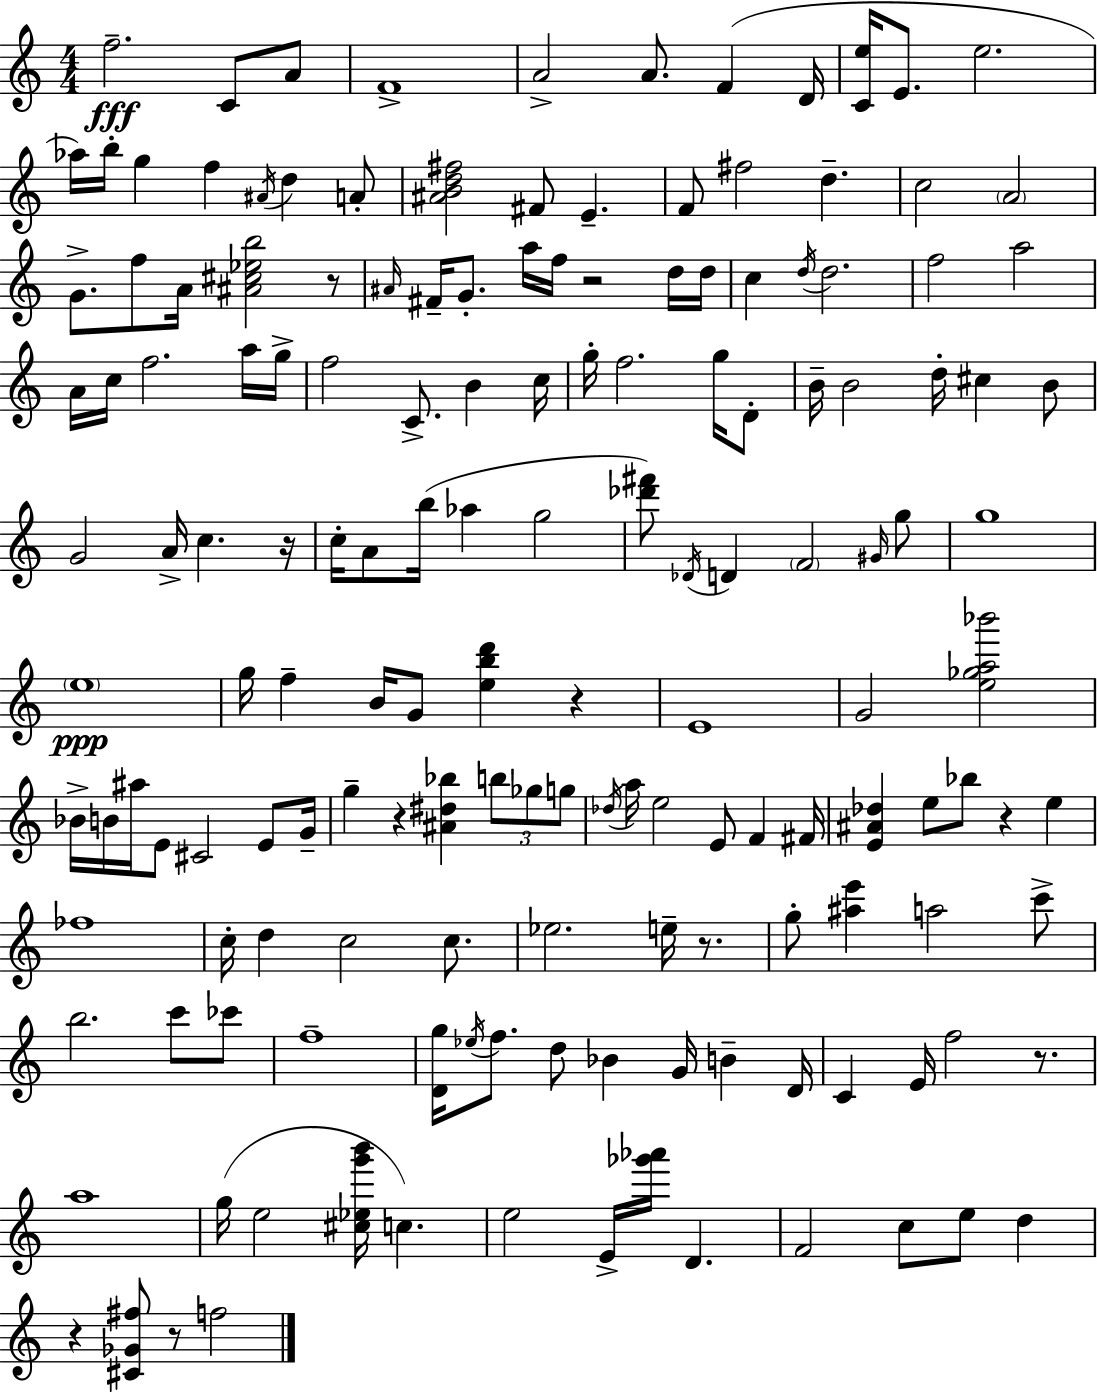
{
  \clef treble
  \numericTimeSignature
  \time 4/4
  \key a \minor
  f''2.--\fff c'8 a'8 | f'1-> | a'2-> a'8. f'4( d'16 | <c' e''>16 e'8. e''2. | \break aes''16) b''16-. g''4 f''4 \acciaccatura { ais'16 } d''4 a'8-. | <ais' b' d'' fis''>2 fis'8 e'4.-- | f'8 fis''2 d''4.-- | c''2 \parenthesize a'2 | \break g'8.-> f''8 a'16 <ais' cis'' ees'' b''>2 r8 | \grace { ais'16 } fis'16-- g'8.-. a''16 f''16 r2 d''16 d''16 | c''4 \acciaccatura { d''16 } d''2. | f''2 a''2 | \break a'16 c''16 f''2. a''16 g''16-> | f''2 c'8.-> b'4 c''16 | g''16-. f''2. g''16 d'8-. | b'16-- b'2 d''16-. cis''4 b'8 | \break g'2 a'16-> c''4. r16 | c''16-. a'8 b''16( aes''4 g''2 | <des''' fis'''>8) \acciaccatura { des'16 } d'4 \parenthesize f'2 \grace { gis'16 } g''8 | g''1 | \break \parenthesize e''1\ppp | g''16 f''4-- b'16 g'8 <e'' b'' d'''>4 r4 | e'1 | g'2 <e'' ges'' a'' bes'''>2 | \break bes'16-> b'16 ais''16 e'8 cis'2 e'8 g'16-- | g''4-- r4 <ais' dis'' bes''>4 \tuplet 3/2 { b''8 ges''8 g''8 } | \acciaccatura { des''16 } a''16 e''2 e'8 f'4 fis'16 | <e' ais' des''>4 e''8 bes''8 r4 e''4 | \break fes''1 | c''16-. d''4 c''2 c''8. | ees''2. e''16-- r8. | g''8-. <ais'' e'''>4 a''2 c'''8-> | \break b''2. c'''8 ces'''8 | f''1-- | <d' g''>16 \acciaccatura { ees''16 } f''8. d''8 bes'4 g'16 b'4-- d'16 | c'4 e'16 f''2 r8. | \break a''1 | g''16( e''2 <cis'' ees'' g''' b'''>16 c''4.) | e''2 e'16-> <ges''' aes'''>16 d'4. | f'2 c''8 e''8 d''4 | \break r4 <cis' ges' fis''>8 r8 f''2 | \bar "|."
}